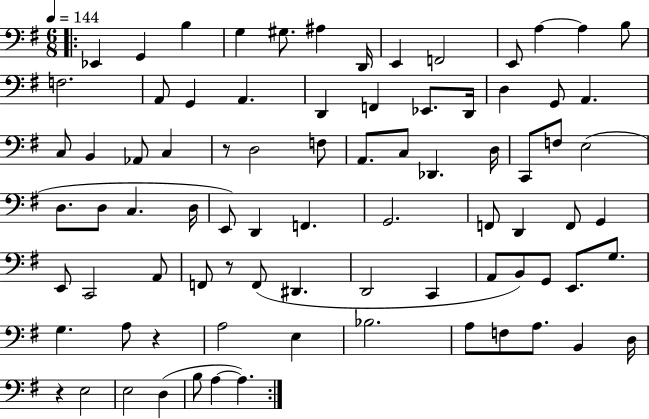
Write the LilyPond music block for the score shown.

{
  \clef bass
  \numericTimeSignature
  \time 6/8
  \key g \major
  \tempo 4 = 144
  \repeat volta 2 { \bar ".|:" ees,4 g,4 b4 | g4 gis8. ais4 d,16 | e,4 f,2 | e,8 a4~ a4 b8 | \break f2. | a,8 g,4 a,4. | d,4 f,4 ees,8. d,16 | d4 g,8 a,4. | \break c8 b,4 aes,8 c4 | r8 d2 f8 | a,8. c8 des,4. d16 | c,8 f8 e2( | \break d8. d8 c4. d16 | e,8) d,4 f,4. | g,2. | f,8 d,4 f,8 g,4 | \break e,8 c,2 a,8 | f,8 r8 f,8( dis,4. | d,2 c,4 | a,8 b,8) g,8 e,8. g8. | \break g4. a8 r4 | a2 e4 | bes2. | a8 f8 a8. b,4 d16 | \break r4 e2 | e2 d4( | b8 a4~ a4.) | }
}